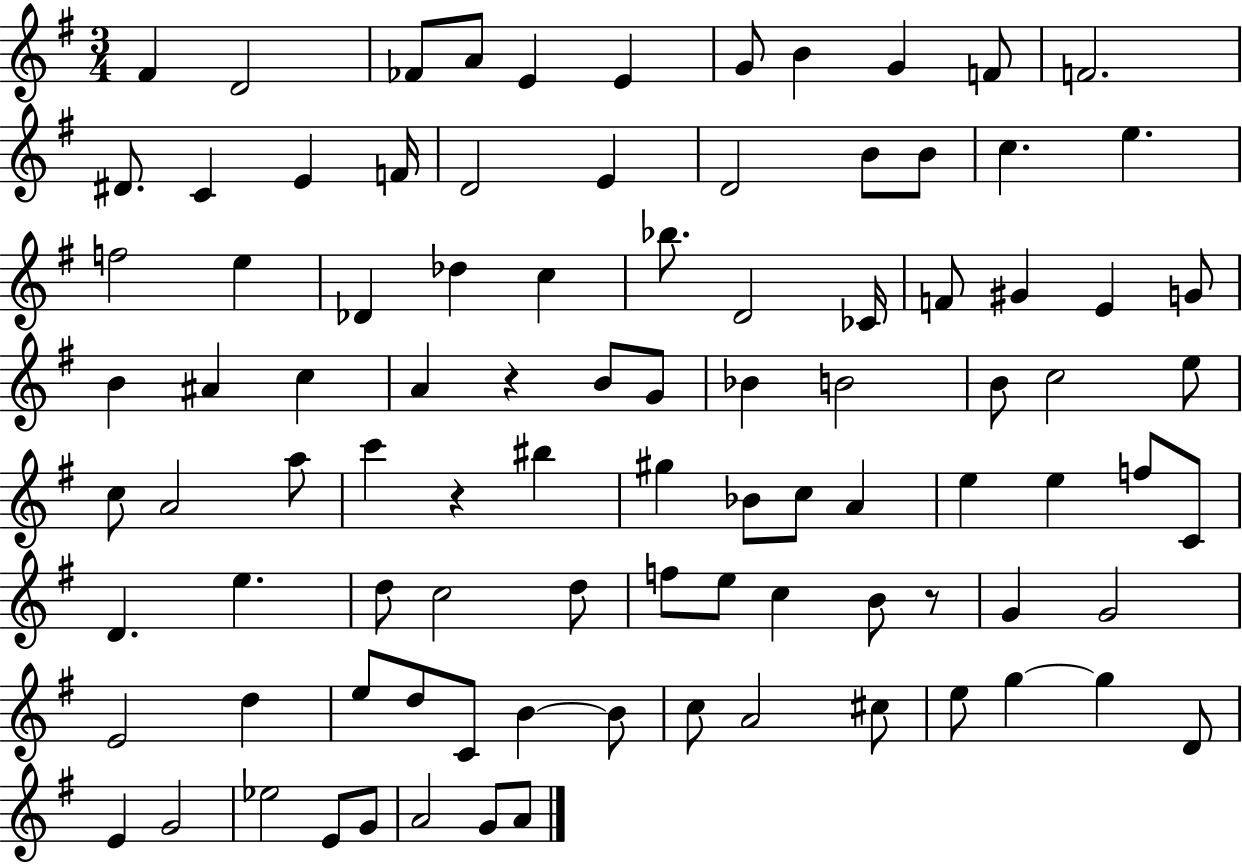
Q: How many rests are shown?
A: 3